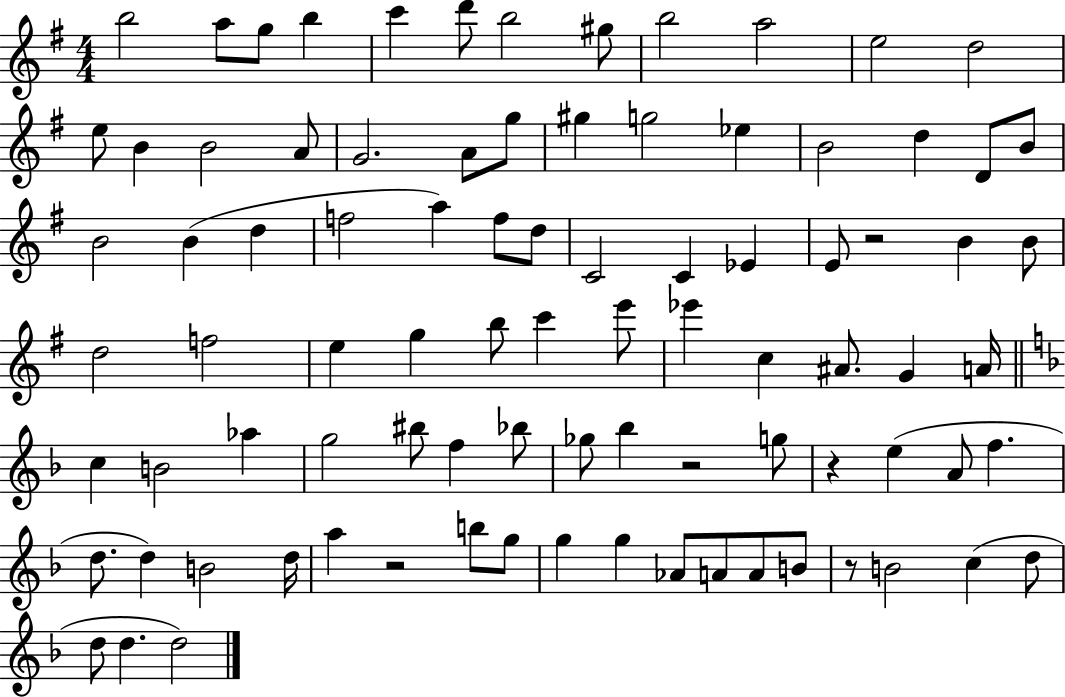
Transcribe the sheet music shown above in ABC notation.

X:1
T:
M:4/4
L:1/8
K:G
b4 a g b2 | c'2 d' b4 ^g | b4 a4 | e4 d4 |
e B2 B4 A | G6 A g | ^g2 =g4 _e2 | B4 d2 D B |
B4 (B2 d2 | =f4 a2) =f d | C4 C2 _E2 | E z4 B2 B |
d4 =f4 | e2 g2 b c'2 e' | _e'2 c2 ^A3/2 G2 =A/2 ||
K:F
c2 =B4 _a2 | g4 ^b f2 _b | _g b2 z4 =g | z2 (e2 A f3 |
d3/2 d2) =B4 d/2 | a2 z4 =b g | g2 g2 _A =A =A =B | z =B4 (c2 d |
d d3 d4) |]